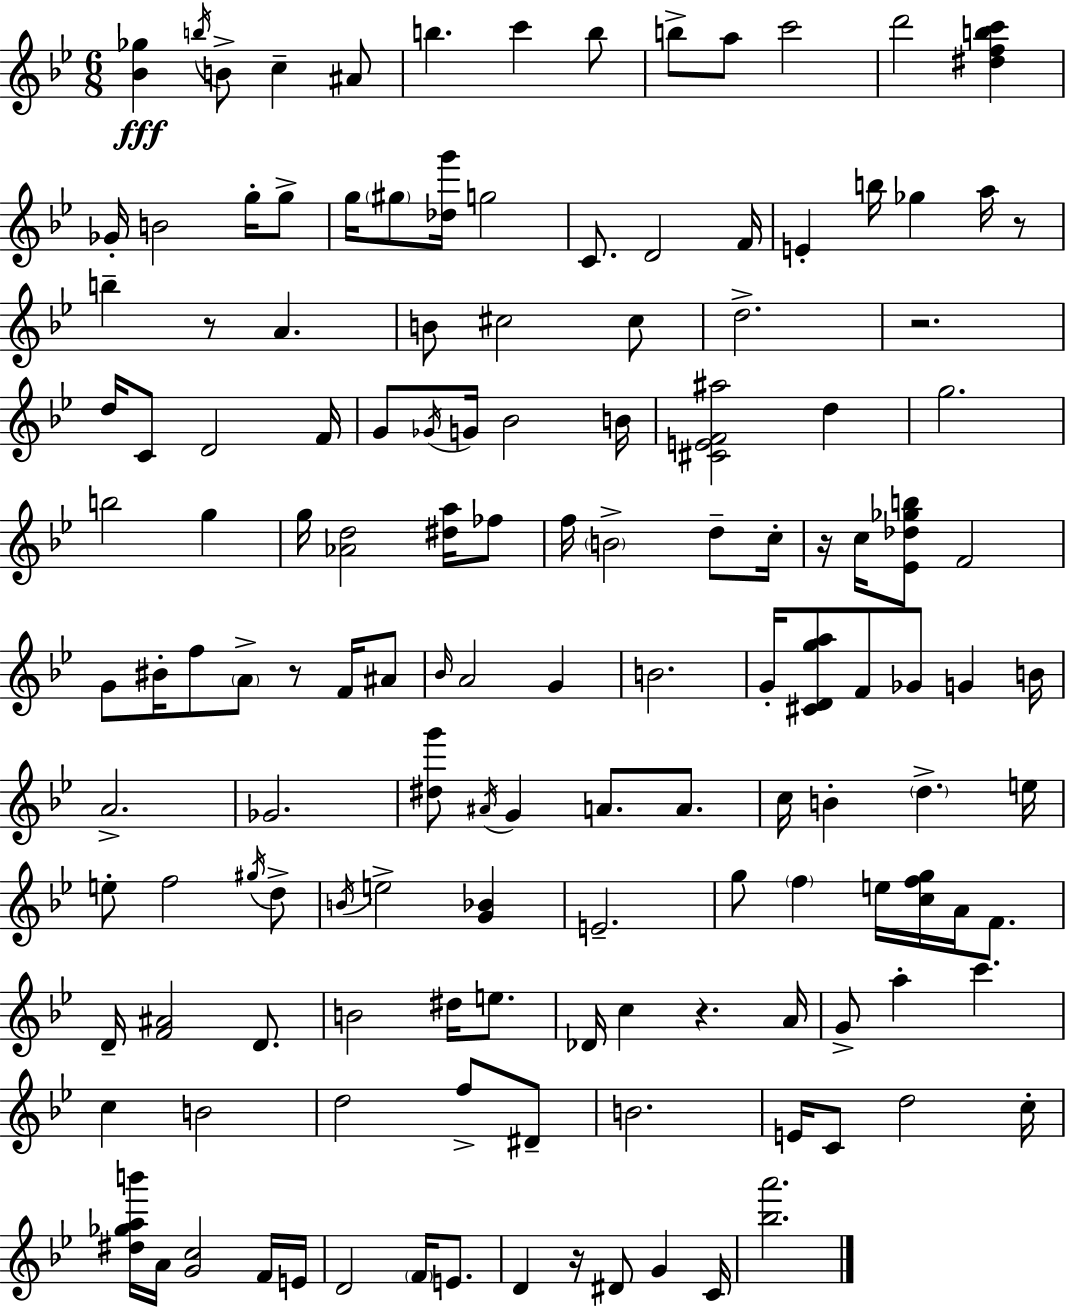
[Bb4,Gb5]/q {B5/s} B4/e C5/q A#4/e B5/q. C6/q B5/e B5/e A5/e C6/h D6/h [D#5,F5,B5,C6]/q Gb4/s B4/h G5/s G5/e G5/s G#5/e [Db5,G6]/s G5/h C4/e. D4/h F4/s E4/q B5/s Gb5/q A5/s R/e B5/q R/e A4/q. B4/e C#5/h C#5/e D5/h. R/h. D5/s C4/e D4/h F4/s G4/e {Gb4/s} G4/s Bb4/h B4/s [C#4,E4,F4,A#5]/h D5/q G5/h. B5/h G5/q G5/s [Ab4,D5]/h [D#5,A5]/s Fb5/e F5/s B4/h D5/e C5/s R/s C5/s [Eb4,Db5,Gb5,B5]/e F4/h G4/e B#4/s F5/e A4/e R/e F4/s A#4/e {Bb4/s} A4/h G4/q B4/h. G4/s [C#4,D4,G5,A5]/e F4/e Gb4/e G4/q B4/s A4/h. Gb4/h. [D#5,G6]/e {A#4/s} G4/q A4/e. A4/e. C5/s B4/q D5/q. E5/s E5/e F5/h {G#5/s} D5/e {B4/s} E5/h [G4,Bb4]/q E4/h. G5/e F5/q E5/s [C5,F5,G5]/s A4/s F4/e. D4/s [F4,A#4]/h D4/e. B4/h D#5/s E5/e. Db4/s C5/q R/q. A4/s G4/e A5/q C6/q. C5/q B4/h D5/h F5/e D#4/e B4/h. E4/s C4/e D5/h C5/s [D#5,Gb5,A5,B6]/s A4/s [G4,C5]/h F4/s E4/s D4/h F4/s E4/e. D4/q R/s D#4/e G4/q C4/s [Bb5,A6]/h.